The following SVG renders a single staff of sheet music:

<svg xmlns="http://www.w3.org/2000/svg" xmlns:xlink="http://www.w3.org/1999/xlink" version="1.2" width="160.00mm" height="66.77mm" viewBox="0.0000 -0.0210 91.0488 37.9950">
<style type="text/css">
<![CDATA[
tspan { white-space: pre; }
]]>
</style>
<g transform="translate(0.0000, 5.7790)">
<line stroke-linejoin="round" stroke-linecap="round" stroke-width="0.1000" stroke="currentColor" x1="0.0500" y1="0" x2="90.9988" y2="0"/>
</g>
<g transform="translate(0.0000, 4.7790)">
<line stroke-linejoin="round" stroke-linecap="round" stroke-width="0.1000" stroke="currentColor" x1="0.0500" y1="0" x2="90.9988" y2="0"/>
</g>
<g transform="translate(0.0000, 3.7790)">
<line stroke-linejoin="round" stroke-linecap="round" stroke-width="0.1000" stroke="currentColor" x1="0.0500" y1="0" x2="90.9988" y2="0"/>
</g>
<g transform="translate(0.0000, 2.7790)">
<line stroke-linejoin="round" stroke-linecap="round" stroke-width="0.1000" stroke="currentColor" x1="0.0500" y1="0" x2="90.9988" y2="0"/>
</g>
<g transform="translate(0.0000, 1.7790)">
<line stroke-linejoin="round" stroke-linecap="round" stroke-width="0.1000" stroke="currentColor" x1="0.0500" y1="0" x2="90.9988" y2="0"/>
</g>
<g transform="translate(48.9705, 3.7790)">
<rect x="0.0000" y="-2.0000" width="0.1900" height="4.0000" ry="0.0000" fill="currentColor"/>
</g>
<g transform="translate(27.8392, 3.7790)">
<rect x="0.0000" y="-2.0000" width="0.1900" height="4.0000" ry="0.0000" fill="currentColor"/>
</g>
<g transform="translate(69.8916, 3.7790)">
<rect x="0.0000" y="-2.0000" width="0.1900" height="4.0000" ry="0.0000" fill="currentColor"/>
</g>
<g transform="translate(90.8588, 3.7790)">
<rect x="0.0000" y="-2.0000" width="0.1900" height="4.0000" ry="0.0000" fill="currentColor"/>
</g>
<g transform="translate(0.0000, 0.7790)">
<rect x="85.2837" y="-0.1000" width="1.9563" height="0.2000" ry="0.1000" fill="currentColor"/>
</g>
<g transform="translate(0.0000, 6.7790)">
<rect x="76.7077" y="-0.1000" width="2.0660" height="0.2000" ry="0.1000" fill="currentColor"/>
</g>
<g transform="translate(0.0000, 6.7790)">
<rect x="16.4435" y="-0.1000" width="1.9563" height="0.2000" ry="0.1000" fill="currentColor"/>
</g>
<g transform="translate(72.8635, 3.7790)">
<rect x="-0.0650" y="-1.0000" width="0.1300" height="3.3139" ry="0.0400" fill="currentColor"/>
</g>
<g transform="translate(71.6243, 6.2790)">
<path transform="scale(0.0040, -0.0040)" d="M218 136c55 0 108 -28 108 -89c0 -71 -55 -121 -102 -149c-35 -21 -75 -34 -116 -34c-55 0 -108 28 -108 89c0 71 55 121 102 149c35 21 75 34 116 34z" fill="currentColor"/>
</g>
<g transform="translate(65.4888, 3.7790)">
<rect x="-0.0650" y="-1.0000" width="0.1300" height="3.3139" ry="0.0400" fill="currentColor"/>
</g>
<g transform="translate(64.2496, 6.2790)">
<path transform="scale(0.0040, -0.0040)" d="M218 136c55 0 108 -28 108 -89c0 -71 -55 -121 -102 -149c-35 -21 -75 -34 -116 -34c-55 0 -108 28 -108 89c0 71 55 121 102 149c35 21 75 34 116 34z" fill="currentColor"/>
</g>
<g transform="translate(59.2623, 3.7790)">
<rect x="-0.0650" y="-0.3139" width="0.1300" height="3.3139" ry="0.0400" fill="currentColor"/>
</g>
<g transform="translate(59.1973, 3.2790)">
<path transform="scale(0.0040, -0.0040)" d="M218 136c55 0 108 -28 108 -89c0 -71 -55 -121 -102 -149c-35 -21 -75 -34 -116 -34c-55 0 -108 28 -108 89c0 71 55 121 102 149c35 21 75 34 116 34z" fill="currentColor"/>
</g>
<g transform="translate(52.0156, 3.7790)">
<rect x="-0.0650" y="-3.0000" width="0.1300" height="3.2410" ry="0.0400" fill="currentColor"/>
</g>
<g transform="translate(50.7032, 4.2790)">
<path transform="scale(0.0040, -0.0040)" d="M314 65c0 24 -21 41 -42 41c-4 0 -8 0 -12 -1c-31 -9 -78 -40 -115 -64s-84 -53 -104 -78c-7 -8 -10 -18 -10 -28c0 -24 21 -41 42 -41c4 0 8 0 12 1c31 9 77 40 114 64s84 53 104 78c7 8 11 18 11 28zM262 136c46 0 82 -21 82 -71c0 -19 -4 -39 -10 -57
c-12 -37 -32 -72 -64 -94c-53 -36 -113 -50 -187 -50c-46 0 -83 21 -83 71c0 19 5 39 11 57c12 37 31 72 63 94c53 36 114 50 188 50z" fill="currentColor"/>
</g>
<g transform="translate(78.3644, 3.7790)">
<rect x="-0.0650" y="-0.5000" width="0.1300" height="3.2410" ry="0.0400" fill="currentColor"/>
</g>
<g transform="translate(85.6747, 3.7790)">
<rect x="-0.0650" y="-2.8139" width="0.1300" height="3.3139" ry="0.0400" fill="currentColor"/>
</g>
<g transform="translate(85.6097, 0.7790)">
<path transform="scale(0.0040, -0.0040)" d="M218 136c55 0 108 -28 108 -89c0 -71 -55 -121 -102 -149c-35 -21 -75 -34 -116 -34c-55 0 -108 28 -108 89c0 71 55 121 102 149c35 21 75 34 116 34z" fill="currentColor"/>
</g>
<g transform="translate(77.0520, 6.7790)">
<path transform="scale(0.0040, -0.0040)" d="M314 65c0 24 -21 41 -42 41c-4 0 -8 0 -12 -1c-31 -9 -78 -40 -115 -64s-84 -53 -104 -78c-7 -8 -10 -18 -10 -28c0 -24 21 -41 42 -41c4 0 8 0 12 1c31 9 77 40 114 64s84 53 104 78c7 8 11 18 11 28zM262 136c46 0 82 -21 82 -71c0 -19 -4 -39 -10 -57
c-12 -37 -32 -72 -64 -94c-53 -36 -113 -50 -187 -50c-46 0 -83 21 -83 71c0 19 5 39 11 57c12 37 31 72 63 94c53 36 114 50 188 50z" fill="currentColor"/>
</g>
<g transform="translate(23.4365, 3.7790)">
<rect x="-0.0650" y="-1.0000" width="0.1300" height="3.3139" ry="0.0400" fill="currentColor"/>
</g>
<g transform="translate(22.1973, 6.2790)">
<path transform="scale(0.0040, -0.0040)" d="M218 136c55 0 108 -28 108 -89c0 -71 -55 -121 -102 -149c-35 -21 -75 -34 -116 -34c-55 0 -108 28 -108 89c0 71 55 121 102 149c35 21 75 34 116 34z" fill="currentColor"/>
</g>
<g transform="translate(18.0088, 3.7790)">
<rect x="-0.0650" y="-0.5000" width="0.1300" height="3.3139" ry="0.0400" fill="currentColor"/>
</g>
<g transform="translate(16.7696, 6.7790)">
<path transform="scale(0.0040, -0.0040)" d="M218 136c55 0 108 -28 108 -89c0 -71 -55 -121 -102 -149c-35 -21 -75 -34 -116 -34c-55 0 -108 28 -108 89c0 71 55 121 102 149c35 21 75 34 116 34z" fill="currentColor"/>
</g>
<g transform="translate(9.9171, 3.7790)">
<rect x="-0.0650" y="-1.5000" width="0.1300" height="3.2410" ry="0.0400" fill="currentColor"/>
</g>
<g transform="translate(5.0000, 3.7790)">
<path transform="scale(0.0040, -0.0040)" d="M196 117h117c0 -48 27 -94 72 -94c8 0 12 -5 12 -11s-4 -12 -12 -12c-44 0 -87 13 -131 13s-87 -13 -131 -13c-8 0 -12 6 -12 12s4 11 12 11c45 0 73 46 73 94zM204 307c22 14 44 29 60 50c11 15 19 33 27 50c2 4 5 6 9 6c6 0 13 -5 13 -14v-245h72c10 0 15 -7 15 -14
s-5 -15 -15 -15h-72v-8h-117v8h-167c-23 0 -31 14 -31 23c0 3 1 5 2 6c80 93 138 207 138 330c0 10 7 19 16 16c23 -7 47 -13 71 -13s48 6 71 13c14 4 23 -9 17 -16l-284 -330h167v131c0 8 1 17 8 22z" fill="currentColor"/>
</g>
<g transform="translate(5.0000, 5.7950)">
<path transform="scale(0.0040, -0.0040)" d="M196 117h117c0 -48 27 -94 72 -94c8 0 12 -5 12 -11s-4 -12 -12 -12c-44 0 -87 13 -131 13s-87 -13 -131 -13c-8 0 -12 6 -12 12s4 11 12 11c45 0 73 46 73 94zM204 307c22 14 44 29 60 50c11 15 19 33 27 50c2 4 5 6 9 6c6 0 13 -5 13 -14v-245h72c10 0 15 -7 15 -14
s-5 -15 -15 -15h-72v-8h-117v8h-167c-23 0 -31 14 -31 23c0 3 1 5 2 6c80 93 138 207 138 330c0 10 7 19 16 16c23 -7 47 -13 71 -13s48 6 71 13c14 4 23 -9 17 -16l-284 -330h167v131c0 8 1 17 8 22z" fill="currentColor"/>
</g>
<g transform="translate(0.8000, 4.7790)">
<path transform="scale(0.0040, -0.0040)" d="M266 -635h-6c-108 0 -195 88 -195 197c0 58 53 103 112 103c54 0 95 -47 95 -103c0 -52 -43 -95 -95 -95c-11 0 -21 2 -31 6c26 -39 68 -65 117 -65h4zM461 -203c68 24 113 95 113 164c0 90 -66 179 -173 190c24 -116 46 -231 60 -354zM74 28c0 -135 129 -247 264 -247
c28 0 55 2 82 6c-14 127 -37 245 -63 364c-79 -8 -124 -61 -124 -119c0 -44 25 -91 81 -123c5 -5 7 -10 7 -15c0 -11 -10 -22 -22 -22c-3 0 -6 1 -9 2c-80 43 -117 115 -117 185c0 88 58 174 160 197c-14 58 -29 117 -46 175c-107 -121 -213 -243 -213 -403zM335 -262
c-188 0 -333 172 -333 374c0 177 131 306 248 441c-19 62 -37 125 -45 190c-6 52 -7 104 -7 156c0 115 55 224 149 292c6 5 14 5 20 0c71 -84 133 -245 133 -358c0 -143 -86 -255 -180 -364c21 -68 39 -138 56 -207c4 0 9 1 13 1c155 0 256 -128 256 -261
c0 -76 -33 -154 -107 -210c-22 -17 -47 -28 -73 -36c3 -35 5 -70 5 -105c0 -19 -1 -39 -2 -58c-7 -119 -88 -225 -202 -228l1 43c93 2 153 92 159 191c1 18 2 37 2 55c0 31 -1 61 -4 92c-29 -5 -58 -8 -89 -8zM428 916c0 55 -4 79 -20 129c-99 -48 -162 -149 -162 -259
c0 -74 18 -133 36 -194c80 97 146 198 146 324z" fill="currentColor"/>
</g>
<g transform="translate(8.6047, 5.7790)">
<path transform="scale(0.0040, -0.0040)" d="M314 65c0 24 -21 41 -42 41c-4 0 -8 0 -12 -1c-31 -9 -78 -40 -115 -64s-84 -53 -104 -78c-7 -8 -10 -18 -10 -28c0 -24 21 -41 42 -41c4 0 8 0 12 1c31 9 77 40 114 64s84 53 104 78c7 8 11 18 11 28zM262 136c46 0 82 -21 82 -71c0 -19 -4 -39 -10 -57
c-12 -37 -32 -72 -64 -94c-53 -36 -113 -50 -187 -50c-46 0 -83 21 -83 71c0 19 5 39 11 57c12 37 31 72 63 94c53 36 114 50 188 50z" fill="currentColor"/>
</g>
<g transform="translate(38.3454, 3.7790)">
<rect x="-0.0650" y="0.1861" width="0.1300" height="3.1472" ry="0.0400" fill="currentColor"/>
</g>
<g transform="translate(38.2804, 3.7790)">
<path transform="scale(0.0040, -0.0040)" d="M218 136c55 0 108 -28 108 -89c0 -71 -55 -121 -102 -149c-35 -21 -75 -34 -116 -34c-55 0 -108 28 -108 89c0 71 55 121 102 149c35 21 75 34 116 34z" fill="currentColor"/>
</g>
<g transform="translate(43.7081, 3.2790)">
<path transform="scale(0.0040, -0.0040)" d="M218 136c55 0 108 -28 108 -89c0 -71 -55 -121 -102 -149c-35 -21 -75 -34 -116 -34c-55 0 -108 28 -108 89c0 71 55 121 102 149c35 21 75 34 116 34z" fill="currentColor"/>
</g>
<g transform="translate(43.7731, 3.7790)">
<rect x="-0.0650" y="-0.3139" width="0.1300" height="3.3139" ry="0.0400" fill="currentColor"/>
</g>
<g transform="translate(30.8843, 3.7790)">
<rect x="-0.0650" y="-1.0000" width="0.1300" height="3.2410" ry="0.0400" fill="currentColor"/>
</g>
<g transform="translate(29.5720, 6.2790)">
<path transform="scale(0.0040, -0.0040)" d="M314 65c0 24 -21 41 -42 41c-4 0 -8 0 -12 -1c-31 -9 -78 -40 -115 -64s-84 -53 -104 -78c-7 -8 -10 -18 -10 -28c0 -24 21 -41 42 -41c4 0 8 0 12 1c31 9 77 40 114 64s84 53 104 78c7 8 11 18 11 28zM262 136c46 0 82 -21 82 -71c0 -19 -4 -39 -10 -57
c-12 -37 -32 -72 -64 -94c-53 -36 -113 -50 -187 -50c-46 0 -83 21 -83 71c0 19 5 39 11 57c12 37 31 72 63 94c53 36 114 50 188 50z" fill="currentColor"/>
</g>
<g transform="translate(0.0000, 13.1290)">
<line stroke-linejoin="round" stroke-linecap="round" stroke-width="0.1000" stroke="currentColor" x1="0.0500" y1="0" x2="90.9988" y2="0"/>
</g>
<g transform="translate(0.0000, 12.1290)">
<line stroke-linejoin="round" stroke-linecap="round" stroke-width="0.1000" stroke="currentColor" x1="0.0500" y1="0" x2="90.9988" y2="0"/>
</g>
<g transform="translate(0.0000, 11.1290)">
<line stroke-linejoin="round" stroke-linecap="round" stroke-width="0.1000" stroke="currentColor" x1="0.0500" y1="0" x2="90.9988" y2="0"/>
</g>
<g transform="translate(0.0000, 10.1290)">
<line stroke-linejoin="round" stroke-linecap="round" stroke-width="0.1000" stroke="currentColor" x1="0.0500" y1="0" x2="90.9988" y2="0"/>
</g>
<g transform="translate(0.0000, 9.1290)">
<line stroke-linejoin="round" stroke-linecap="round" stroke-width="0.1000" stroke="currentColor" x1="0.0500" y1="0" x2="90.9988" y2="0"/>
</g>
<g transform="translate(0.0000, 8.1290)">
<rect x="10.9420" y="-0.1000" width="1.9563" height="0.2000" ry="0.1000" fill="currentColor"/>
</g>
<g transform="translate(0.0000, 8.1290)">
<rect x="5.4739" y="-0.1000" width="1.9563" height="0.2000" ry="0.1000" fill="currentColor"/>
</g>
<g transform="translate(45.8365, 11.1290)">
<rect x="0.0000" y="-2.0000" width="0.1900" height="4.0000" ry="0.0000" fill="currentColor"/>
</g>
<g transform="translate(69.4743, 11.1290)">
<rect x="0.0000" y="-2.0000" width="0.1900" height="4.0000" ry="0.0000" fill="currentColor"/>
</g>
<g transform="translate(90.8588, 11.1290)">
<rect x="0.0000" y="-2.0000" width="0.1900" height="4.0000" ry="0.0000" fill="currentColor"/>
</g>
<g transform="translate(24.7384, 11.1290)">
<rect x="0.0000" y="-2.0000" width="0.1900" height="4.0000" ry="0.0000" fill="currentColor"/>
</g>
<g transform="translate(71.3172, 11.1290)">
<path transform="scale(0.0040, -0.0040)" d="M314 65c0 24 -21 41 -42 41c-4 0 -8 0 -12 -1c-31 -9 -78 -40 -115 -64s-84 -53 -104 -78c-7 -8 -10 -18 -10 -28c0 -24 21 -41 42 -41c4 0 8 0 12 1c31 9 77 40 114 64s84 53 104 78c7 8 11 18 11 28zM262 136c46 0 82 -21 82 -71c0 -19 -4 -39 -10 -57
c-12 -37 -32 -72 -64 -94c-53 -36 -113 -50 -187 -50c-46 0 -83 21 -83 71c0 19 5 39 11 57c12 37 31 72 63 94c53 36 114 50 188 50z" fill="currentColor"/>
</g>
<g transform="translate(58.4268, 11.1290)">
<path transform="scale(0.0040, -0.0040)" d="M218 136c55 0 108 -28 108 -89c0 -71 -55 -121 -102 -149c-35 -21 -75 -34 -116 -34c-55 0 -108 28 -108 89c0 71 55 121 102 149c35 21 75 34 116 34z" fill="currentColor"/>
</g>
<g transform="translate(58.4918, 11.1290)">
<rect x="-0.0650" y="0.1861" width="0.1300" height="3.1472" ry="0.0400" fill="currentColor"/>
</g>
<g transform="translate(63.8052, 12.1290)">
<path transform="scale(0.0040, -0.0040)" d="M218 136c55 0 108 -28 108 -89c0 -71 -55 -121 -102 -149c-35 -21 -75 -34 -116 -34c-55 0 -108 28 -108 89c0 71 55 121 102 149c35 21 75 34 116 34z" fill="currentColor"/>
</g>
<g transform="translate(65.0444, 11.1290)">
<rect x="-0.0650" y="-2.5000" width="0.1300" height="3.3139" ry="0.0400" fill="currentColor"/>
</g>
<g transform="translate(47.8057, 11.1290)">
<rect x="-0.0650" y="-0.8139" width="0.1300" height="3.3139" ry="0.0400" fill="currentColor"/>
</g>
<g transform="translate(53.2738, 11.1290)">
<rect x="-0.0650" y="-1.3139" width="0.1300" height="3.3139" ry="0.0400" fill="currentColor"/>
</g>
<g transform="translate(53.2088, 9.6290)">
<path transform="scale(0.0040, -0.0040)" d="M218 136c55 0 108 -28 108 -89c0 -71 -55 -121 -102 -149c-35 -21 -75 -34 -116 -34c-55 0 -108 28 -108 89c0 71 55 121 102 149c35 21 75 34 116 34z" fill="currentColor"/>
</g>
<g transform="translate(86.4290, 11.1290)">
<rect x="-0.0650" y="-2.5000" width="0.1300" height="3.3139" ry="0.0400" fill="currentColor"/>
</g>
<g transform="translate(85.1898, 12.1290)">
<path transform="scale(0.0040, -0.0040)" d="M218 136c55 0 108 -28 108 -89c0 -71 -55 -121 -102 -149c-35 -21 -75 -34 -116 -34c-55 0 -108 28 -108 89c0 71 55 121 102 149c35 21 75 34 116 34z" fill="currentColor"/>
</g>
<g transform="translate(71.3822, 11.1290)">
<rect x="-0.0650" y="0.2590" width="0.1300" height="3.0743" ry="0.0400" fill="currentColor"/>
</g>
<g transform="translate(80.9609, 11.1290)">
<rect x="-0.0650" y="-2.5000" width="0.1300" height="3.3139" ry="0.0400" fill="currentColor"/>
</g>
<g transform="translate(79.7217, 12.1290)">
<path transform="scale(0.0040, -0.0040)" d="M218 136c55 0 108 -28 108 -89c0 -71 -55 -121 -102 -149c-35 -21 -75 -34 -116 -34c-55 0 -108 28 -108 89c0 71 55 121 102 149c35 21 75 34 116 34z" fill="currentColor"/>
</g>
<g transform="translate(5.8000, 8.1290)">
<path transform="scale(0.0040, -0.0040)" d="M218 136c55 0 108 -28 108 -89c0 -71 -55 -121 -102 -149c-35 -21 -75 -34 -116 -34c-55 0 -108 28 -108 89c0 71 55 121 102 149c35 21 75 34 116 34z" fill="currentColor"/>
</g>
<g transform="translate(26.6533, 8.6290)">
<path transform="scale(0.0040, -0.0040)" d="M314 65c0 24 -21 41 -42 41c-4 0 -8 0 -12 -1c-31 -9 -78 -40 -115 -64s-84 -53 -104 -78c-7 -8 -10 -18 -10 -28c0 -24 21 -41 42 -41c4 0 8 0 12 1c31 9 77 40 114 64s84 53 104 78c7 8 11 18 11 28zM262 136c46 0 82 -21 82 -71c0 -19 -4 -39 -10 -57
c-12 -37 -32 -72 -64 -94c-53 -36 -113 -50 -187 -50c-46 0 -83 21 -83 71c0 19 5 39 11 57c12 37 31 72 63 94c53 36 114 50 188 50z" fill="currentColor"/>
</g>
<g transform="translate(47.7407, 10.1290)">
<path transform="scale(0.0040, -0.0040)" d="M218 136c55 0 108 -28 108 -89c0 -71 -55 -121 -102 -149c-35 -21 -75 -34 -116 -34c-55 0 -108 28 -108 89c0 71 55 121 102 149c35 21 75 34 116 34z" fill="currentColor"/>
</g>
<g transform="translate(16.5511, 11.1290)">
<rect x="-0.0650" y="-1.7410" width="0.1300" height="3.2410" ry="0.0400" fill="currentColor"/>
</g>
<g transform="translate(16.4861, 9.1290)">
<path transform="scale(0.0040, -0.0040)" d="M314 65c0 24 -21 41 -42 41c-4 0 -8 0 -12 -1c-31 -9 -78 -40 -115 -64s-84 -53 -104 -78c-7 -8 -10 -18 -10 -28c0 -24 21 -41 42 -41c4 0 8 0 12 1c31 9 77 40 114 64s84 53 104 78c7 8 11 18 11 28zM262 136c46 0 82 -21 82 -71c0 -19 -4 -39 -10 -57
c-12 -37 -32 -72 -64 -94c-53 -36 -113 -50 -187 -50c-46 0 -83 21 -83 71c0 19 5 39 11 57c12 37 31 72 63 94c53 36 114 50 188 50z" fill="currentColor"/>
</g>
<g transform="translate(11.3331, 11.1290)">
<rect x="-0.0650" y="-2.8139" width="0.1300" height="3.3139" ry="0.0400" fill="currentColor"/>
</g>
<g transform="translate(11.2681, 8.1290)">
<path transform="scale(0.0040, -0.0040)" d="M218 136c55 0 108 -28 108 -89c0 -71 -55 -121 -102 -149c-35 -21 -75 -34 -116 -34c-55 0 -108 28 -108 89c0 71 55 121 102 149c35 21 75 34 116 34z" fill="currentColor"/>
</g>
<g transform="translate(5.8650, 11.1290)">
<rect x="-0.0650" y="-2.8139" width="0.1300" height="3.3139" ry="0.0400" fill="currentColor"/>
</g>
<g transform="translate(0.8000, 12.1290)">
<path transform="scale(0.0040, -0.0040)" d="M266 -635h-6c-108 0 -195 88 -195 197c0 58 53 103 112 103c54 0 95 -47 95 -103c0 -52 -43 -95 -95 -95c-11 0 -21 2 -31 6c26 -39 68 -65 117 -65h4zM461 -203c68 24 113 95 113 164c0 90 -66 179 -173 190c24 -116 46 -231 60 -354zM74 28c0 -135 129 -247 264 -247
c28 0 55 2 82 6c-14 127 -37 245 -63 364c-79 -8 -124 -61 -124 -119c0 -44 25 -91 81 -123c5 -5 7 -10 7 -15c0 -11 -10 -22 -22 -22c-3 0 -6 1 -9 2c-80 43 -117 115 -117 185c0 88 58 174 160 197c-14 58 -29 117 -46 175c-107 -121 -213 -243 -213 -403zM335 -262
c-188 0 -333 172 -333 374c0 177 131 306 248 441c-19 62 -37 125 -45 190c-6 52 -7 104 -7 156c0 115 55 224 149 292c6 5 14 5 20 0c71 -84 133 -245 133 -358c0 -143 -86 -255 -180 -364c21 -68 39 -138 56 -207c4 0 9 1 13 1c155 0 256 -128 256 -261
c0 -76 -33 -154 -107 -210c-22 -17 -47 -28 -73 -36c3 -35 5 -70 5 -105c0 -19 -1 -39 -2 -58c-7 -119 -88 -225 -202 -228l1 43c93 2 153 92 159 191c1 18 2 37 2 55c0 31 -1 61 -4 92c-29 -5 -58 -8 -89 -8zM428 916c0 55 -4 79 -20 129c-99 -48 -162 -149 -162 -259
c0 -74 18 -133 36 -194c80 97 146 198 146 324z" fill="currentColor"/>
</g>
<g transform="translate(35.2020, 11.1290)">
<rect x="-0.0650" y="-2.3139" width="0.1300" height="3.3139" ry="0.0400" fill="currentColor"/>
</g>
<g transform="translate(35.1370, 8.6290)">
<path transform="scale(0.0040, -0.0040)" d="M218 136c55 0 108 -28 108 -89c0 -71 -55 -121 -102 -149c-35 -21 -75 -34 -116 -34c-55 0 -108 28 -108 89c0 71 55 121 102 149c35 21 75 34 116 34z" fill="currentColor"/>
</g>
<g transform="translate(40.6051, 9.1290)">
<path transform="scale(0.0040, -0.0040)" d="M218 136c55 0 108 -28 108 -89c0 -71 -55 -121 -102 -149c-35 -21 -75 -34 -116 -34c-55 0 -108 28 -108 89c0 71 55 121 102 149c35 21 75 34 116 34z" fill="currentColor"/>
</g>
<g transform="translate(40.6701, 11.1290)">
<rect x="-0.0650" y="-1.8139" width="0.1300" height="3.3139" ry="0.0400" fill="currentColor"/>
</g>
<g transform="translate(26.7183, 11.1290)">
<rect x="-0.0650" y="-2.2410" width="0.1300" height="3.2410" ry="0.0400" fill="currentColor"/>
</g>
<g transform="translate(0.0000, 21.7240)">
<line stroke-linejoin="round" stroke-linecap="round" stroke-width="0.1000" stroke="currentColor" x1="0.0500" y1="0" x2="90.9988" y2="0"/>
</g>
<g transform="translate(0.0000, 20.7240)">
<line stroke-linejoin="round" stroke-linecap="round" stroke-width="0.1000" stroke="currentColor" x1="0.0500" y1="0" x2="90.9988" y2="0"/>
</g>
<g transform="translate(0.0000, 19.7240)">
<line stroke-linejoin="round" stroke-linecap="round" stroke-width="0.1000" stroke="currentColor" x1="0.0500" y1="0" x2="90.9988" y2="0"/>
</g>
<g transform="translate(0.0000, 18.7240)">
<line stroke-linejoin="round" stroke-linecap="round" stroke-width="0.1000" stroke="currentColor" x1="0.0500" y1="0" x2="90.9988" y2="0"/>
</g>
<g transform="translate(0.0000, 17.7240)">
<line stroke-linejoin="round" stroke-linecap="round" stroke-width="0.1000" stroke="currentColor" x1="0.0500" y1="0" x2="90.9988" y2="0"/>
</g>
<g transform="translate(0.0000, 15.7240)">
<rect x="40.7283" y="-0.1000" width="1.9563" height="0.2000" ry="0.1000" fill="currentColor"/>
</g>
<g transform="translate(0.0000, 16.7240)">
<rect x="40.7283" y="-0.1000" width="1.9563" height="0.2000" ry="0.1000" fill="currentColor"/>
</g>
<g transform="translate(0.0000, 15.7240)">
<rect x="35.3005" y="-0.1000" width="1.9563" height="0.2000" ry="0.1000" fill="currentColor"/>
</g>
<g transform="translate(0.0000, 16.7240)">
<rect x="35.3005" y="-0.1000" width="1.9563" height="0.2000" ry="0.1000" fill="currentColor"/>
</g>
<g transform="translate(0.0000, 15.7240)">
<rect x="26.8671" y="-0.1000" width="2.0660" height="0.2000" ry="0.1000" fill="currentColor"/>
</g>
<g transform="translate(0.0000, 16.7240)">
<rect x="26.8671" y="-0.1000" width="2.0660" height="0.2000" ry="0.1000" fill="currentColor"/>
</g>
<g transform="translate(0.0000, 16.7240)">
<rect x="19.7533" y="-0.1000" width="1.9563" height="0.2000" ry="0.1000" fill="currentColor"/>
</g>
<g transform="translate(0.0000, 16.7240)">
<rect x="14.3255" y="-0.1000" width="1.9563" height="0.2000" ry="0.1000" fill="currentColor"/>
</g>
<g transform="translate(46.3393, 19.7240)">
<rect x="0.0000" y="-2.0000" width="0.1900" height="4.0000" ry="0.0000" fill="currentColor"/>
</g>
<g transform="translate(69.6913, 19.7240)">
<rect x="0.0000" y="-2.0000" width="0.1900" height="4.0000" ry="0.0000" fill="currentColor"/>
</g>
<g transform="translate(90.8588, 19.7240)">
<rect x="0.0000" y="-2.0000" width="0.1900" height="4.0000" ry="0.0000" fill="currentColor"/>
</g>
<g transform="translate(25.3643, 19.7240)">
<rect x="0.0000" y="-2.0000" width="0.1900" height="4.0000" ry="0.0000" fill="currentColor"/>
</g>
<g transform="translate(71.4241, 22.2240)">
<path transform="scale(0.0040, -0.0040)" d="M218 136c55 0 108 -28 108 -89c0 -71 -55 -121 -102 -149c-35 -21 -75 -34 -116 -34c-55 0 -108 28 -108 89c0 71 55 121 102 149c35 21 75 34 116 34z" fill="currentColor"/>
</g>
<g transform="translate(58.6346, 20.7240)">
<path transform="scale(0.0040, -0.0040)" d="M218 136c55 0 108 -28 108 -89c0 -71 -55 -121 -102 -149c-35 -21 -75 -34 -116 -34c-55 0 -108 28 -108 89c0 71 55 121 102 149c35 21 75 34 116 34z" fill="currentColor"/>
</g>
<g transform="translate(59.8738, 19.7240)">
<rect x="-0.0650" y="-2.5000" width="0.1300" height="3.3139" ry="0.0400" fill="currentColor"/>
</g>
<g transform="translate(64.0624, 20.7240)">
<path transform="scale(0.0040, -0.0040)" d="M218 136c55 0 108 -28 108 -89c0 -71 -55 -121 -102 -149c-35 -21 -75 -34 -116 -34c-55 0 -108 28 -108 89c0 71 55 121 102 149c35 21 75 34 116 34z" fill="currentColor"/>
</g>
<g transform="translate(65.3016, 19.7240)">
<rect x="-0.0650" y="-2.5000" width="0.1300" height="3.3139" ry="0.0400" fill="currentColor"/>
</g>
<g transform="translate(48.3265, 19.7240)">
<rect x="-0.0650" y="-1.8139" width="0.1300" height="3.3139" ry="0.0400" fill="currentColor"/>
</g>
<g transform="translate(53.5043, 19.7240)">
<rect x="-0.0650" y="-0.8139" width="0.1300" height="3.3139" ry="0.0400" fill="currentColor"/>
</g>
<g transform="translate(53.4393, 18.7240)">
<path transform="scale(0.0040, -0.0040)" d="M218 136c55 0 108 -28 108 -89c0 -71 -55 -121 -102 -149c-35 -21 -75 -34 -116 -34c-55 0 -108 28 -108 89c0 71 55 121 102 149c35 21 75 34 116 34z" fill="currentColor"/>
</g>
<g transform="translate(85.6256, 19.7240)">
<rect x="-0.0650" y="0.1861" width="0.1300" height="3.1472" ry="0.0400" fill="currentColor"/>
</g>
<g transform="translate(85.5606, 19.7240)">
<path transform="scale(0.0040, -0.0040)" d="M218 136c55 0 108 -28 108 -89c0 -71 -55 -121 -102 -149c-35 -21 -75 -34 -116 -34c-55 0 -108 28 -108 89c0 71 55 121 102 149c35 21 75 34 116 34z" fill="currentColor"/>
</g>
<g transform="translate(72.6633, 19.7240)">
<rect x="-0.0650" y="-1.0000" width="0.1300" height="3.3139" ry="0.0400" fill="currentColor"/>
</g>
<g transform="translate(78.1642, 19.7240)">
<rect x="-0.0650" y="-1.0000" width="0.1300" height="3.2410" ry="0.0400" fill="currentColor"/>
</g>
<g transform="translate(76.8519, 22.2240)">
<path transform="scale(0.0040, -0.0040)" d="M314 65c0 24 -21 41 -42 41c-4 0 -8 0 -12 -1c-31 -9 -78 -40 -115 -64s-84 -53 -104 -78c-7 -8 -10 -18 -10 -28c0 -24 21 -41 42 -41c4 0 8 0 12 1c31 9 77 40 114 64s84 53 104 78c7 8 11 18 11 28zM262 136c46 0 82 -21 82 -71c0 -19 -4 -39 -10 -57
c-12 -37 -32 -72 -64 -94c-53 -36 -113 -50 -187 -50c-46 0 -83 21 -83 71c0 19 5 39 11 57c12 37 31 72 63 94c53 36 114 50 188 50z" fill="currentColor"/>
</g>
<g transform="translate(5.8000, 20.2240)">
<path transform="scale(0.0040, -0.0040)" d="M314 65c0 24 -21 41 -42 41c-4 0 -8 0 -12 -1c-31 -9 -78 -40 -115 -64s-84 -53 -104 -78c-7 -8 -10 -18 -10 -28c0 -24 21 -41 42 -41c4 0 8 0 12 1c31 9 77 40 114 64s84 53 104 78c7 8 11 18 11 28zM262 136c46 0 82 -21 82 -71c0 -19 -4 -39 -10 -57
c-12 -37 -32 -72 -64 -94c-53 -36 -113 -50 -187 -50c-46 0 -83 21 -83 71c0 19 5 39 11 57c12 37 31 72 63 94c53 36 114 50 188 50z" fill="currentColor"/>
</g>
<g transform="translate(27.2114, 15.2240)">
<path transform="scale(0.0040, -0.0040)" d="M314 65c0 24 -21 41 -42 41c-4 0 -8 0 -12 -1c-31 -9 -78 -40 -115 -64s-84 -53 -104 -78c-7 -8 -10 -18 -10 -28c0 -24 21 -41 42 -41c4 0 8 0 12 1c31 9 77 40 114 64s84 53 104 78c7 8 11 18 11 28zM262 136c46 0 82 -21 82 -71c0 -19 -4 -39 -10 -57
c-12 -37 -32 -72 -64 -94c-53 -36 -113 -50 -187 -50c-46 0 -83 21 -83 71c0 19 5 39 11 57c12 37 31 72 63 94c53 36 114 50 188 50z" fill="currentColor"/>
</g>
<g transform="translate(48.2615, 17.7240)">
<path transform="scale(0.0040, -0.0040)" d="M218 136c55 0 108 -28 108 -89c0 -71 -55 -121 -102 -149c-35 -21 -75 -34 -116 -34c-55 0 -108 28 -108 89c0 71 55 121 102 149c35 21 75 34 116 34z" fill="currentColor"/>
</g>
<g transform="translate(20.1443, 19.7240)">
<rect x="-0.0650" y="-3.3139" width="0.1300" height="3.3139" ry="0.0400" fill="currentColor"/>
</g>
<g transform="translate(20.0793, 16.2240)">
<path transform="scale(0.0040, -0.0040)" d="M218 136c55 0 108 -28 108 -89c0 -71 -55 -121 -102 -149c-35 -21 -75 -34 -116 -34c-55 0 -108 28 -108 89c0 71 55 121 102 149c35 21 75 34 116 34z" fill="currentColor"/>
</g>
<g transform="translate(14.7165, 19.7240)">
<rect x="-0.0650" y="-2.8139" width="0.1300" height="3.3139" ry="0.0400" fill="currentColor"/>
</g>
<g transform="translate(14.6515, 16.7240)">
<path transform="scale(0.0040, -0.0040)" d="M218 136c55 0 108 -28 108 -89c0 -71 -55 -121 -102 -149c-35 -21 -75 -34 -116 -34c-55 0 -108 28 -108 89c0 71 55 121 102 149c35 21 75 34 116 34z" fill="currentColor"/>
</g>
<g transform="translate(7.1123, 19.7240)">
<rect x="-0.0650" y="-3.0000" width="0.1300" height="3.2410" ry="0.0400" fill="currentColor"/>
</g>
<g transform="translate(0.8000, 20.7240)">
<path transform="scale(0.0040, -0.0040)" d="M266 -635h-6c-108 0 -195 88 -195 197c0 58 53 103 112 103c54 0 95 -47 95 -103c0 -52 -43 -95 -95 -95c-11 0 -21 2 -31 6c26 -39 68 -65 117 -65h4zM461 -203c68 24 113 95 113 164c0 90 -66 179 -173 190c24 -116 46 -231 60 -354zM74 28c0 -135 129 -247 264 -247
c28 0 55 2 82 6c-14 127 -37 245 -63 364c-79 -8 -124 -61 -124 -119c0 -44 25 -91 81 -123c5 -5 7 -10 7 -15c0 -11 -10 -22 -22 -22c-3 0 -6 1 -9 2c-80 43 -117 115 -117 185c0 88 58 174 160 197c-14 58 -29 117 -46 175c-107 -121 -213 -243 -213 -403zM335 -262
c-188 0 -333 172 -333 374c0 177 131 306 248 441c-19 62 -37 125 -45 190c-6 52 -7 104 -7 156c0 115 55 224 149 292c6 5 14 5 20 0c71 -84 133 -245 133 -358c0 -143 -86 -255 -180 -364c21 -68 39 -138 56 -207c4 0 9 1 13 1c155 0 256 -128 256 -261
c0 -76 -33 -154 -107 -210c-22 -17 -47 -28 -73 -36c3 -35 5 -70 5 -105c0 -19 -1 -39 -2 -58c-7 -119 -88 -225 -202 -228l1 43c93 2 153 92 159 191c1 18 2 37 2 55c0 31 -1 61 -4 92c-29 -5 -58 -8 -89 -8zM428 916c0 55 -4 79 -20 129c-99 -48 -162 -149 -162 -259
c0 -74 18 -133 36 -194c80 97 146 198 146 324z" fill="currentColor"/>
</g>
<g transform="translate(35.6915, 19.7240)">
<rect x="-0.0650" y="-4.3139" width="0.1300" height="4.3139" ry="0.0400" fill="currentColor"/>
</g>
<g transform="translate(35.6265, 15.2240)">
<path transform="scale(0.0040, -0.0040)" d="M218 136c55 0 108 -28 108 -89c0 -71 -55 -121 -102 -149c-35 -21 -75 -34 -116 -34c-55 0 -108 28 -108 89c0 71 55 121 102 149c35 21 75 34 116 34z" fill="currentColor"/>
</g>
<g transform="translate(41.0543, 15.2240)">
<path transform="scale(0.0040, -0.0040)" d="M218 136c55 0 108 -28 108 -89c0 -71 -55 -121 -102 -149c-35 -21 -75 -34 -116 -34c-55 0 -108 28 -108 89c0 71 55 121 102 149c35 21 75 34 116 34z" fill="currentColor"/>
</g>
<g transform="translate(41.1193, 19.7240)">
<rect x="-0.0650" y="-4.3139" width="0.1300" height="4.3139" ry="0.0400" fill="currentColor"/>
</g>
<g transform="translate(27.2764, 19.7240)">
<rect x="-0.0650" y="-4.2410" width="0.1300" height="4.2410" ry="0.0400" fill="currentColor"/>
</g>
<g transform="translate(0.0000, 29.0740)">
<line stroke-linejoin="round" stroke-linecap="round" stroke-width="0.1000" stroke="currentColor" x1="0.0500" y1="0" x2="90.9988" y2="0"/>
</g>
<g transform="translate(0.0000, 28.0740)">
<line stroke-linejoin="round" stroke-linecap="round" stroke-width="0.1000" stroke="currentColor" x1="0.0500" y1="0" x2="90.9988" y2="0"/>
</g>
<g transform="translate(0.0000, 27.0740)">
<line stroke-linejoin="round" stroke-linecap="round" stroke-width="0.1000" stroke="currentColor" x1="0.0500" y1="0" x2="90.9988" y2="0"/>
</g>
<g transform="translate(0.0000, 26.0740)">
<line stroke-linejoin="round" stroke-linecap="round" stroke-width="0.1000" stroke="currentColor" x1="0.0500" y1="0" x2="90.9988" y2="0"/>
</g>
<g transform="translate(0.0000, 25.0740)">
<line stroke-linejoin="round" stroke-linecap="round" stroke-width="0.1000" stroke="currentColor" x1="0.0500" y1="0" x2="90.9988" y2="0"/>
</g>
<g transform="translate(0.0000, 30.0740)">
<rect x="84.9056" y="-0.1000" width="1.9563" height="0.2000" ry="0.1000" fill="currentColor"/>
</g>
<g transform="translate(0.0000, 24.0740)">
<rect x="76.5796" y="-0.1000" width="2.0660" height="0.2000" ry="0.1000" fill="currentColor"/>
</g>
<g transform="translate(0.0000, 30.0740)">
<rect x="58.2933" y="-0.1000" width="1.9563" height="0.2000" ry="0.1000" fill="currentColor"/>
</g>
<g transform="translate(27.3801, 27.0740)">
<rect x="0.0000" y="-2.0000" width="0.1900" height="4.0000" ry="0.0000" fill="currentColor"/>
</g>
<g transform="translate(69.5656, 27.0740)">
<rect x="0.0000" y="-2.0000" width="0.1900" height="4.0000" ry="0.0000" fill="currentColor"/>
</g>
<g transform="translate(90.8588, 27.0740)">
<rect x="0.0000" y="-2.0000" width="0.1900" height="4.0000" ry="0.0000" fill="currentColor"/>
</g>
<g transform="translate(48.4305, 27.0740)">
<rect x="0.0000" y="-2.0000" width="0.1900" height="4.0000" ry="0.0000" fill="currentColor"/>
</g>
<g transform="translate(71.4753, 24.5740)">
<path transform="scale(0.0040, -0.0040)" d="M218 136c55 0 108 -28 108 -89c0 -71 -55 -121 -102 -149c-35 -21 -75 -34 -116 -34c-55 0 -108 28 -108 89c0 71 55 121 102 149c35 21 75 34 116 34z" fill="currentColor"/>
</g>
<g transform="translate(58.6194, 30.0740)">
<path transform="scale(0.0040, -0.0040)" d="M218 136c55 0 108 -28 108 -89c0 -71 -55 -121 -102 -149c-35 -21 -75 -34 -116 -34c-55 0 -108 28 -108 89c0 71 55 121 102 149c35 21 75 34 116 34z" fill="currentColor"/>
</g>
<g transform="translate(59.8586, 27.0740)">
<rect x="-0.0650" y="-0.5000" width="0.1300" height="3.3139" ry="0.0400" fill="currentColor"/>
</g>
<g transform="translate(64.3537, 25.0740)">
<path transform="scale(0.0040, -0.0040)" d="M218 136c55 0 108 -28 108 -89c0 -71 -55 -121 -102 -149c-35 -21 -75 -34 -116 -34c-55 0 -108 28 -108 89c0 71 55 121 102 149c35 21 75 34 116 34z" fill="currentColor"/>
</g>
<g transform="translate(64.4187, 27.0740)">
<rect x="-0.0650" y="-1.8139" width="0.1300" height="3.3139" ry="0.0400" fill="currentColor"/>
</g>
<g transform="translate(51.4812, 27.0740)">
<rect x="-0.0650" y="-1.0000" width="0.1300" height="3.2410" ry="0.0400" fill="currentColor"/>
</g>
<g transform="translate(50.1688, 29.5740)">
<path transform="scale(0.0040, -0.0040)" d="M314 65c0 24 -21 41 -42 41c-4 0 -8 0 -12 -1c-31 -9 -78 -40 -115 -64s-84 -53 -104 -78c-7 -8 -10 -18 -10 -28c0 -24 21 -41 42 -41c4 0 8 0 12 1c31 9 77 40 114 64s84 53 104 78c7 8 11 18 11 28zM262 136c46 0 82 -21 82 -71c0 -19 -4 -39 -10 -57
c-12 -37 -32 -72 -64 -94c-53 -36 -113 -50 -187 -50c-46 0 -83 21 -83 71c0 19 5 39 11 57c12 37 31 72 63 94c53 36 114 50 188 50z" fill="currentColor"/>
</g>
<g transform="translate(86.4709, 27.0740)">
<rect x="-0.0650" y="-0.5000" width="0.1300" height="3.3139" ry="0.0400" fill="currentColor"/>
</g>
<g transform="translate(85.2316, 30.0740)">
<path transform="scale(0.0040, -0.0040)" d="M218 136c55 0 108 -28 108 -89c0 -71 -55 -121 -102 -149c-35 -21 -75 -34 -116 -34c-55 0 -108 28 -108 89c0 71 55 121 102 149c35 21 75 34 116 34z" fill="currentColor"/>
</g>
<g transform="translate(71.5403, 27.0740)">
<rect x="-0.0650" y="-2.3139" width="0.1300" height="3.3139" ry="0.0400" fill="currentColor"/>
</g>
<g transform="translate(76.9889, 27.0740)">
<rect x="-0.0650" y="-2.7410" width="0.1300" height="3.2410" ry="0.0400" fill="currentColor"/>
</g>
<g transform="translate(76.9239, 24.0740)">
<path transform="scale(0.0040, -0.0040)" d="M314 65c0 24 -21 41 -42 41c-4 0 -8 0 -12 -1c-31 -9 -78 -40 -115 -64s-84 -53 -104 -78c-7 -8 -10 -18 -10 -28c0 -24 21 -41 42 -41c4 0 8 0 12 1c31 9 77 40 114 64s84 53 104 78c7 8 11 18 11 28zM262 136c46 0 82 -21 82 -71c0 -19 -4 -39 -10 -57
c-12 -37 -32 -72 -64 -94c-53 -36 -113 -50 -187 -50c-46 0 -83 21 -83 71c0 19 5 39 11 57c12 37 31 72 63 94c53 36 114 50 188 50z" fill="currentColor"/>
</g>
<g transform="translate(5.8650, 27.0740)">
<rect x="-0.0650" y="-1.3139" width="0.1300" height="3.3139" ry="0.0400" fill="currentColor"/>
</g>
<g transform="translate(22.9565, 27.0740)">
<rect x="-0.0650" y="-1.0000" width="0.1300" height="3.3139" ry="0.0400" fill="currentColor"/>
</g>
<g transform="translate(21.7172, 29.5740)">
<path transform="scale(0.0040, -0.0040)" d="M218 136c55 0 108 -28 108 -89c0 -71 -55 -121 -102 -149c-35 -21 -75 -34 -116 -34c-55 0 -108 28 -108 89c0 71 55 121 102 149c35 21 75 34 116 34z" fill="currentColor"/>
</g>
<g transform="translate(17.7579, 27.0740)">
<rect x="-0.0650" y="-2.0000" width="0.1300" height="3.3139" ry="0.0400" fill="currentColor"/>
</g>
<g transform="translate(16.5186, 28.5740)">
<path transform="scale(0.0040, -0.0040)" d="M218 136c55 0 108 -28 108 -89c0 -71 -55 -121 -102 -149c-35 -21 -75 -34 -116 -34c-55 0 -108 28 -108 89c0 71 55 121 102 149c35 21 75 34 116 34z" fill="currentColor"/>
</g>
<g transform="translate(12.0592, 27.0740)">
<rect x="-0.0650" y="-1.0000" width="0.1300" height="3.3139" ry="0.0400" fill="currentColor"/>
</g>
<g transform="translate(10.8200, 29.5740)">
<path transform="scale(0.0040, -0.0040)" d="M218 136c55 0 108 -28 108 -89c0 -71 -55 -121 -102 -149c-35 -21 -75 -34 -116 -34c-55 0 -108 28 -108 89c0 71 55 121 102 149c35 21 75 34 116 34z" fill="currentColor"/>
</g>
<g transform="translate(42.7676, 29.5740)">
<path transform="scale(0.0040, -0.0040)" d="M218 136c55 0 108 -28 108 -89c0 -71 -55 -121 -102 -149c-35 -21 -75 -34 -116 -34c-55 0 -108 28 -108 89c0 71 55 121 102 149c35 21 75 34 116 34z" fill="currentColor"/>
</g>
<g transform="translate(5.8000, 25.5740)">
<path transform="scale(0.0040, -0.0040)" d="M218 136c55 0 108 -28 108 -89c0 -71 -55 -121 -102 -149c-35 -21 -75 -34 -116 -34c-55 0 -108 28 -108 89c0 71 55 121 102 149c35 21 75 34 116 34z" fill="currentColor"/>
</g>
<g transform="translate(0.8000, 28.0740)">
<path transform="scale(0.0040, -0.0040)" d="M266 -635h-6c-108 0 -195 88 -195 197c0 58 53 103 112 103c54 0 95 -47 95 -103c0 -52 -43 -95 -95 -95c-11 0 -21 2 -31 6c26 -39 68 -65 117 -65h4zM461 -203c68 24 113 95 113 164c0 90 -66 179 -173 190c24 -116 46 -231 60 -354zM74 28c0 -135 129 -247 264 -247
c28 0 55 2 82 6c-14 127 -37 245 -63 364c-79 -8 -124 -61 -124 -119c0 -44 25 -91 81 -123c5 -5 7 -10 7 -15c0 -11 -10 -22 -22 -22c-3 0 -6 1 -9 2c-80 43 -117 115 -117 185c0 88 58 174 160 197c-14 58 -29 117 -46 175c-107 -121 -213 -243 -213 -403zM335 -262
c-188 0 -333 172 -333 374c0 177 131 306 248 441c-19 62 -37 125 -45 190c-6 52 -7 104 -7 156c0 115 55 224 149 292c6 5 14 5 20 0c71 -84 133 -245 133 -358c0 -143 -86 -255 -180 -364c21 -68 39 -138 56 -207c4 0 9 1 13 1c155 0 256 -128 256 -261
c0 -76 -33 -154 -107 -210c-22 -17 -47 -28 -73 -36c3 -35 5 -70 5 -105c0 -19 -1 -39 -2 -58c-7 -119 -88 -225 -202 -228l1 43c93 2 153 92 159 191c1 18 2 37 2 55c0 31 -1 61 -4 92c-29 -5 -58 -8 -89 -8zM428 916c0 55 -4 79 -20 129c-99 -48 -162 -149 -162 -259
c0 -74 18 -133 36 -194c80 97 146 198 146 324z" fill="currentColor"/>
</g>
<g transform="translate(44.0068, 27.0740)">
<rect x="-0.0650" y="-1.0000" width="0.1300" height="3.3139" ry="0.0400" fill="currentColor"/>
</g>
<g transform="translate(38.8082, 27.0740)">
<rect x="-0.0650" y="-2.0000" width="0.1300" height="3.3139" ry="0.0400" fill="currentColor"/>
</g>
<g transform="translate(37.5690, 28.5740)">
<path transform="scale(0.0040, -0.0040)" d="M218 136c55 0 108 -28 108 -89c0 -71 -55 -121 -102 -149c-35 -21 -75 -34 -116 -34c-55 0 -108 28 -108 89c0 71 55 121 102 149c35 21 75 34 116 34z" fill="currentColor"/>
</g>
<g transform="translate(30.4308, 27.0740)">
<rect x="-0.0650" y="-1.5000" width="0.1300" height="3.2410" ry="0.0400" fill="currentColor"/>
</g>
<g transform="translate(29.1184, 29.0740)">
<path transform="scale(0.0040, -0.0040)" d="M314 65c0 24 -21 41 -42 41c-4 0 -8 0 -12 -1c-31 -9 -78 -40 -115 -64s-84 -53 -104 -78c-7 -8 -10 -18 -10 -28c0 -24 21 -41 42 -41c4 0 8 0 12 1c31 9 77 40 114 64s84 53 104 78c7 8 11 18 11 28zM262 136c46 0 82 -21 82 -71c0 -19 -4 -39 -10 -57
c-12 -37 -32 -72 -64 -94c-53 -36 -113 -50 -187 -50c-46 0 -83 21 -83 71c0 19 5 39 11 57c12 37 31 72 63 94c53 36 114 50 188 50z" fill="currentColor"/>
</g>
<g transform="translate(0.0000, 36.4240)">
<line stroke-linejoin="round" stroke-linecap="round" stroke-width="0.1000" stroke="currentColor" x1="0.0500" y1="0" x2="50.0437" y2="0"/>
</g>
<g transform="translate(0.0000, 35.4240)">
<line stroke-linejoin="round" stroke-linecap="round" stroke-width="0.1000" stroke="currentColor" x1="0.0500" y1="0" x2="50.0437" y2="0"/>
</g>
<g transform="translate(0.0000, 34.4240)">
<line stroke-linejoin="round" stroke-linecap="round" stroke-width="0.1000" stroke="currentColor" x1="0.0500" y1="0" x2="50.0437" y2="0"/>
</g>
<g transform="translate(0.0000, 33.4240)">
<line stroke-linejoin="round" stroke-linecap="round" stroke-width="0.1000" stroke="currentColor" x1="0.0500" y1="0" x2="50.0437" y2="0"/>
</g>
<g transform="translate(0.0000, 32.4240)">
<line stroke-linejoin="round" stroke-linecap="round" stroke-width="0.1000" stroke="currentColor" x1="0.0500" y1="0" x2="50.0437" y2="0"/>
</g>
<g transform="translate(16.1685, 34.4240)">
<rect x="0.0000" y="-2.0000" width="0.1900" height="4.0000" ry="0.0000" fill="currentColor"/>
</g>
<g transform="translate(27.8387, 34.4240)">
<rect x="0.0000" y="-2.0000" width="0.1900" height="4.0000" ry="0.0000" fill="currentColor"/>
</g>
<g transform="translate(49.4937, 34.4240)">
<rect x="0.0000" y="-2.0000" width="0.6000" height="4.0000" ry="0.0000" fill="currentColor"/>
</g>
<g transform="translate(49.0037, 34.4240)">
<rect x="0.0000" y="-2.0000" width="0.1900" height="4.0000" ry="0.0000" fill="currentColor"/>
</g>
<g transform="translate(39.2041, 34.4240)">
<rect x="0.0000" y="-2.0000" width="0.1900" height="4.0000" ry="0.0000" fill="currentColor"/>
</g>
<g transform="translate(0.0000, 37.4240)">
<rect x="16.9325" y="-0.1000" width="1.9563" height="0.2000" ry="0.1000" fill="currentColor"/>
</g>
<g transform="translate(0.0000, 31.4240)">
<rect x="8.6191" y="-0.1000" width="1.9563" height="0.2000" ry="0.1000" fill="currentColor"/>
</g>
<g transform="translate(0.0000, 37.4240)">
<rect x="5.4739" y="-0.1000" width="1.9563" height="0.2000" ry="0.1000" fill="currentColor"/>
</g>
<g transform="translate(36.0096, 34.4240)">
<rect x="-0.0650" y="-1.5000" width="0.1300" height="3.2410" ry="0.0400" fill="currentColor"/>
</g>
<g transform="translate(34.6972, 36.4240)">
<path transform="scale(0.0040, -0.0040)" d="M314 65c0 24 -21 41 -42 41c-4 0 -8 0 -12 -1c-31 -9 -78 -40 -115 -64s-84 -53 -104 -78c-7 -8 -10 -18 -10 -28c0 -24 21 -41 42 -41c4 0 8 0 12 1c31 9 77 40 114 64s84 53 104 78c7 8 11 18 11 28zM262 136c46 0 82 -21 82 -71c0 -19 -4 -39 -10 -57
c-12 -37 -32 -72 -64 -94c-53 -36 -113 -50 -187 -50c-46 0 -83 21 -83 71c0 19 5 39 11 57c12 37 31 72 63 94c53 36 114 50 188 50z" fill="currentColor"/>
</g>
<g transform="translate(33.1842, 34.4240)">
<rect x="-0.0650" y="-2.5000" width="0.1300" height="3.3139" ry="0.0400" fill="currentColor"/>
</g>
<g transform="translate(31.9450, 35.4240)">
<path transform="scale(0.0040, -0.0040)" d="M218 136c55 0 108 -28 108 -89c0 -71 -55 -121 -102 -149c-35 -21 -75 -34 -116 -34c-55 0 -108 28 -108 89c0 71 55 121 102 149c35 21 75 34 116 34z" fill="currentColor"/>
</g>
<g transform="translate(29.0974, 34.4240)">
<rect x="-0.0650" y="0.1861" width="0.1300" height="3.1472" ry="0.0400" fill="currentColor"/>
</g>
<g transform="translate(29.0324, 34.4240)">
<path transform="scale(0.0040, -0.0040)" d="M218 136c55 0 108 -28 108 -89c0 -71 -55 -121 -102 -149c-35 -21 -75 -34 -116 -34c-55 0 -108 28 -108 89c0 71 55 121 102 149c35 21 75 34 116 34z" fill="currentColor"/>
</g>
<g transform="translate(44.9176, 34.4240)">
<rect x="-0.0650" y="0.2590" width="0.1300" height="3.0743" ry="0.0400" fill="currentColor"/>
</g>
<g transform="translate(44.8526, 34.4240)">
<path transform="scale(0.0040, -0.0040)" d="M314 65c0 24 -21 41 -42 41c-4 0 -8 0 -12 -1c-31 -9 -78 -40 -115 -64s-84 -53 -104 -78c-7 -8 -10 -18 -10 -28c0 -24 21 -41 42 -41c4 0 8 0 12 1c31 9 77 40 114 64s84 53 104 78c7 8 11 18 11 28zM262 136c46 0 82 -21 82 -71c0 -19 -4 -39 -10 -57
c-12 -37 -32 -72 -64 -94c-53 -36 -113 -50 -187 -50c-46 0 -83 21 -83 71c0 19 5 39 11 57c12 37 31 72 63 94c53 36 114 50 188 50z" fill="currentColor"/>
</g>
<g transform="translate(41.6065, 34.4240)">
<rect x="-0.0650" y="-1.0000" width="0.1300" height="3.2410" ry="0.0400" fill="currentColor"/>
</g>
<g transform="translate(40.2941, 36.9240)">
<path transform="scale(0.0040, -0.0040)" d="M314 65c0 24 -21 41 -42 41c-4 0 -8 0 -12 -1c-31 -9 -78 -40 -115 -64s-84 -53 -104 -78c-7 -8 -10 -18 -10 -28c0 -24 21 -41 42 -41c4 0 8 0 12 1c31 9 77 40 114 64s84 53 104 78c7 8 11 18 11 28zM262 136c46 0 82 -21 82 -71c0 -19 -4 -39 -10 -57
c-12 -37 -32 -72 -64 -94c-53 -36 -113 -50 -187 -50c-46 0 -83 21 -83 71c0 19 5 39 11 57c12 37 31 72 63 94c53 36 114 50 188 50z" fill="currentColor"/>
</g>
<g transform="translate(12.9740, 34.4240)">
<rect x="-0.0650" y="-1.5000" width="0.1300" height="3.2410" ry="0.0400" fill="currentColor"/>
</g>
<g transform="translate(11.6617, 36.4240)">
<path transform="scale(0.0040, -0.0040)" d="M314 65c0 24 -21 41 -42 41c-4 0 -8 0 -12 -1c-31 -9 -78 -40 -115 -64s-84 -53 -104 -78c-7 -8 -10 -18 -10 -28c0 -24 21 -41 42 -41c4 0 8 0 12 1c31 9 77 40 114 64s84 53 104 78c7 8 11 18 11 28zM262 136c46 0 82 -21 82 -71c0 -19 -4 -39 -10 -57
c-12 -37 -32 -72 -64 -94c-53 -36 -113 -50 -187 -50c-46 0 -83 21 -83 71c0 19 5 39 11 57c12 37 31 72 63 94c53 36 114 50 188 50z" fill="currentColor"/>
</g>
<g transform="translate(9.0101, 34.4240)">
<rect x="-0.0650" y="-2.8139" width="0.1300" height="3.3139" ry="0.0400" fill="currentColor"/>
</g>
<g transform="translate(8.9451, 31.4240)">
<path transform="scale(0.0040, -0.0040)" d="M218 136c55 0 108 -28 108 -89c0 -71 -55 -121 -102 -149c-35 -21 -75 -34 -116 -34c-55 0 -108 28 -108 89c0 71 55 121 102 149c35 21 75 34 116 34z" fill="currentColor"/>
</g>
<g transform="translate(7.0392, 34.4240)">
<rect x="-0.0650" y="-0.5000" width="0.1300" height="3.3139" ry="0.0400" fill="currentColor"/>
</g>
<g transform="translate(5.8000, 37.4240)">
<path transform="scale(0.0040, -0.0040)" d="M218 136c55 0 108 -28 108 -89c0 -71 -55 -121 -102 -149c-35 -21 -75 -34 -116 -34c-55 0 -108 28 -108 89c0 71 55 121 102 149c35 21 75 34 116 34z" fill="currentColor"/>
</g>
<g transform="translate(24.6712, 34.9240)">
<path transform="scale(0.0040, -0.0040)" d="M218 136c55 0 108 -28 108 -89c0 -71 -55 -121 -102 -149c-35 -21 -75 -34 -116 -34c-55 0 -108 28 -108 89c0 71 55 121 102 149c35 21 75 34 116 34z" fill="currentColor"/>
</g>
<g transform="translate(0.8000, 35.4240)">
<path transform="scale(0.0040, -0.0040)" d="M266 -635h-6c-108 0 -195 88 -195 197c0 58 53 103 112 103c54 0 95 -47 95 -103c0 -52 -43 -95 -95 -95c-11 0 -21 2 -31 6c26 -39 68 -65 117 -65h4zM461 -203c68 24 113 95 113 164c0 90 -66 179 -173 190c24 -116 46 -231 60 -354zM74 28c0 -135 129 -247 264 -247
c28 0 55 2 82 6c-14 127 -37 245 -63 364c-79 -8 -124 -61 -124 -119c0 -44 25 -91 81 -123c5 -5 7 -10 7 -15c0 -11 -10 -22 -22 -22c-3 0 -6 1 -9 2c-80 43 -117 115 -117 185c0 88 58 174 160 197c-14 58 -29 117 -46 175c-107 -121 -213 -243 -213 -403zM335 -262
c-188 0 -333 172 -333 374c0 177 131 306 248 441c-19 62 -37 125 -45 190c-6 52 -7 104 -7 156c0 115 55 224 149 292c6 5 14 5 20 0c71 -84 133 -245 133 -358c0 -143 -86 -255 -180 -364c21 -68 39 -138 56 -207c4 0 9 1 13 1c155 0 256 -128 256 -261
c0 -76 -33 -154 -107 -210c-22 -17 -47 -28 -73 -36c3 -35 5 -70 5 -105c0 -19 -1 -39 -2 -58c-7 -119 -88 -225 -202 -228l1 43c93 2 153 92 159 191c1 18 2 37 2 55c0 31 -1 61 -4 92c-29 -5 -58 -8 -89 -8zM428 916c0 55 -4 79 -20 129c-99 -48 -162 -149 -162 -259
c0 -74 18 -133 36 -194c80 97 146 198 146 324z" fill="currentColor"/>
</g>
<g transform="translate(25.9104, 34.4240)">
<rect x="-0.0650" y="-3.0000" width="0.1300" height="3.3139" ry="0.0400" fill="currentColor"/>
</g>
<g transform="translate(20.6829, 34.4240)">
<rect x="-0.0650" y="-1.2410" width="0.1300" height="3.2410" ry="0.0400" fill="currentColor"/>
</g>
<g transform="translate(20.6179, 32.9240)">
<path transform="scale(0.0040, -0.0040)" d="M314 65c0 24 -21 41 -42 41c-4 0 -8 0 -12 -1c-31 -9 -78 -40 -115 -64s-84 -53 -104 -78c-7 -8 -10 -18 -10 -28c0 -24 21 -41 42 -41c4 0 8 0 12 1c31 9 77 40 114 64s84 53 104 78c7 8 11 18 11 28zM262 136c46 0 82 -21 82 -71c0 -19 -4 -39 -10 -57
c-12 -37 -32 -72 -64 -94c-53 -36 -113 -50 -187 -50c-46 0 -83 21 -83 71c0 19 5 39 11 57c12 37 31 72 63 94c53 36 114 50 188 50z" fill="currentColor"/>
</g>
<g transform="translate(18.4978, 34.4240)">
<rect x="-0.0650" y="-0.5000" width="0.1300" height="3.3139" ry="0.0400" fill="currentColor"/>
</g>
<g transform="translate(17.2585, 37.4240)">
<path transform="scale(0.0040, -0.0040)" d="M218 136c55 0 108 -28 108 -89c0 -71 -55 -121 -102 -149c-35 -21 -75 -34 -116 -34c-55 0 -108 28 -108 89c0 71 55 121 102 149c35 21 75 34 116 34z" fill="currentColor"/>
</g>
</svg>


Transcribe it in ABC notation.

X:1
T:
M:4/4
L:1/8
K:C
E4 C2 D2 | D4 B2 c2 | A4 c2 D2 | D2 C4 a2 |
a2 a2 f4 | g4 g2 f2 | d2 e2 B2 G2 | B4 G2 G2 |
A4 a2 b2 | d'4 d'2 d'2 | f2 d2 G2 G2 | D2 D4 B2 |
e2 D2 F2 D2 | E4 F2 D2 | D4 C2 f2 | g2 a4 C2 |
C2 a2 E4 | C2 e4 A2 | B2 G2 E4 | D4 B4 |]